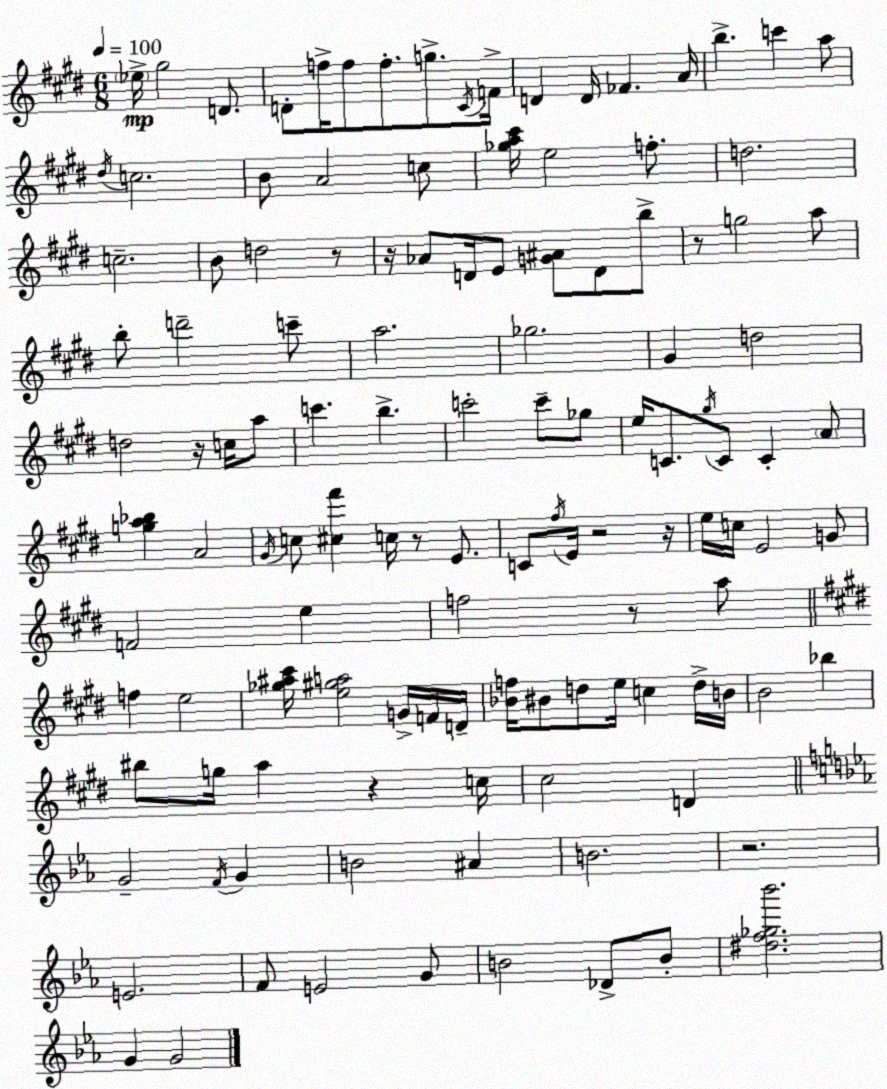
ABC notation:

X:1
T:
M:6/8
L:1/8
Q:1/4=100
K:E
!mp!!accent!_e/2 g4 =D3/2 | .=D !accent!=f/2 =f .=f3/2 !accent!=g3/2 {/C/2} !accent!=F/2 | =D2 =D/2 _F3 A/2 | !accent!b3 =c'2 a |
{/d/2} =c6 | B A4 =c | [_gac']/2 e4 .=f3/2 | =d6 |
!tenuto!=c6 | B =d4 z | z/2 _A =D/2 E [=G^A] =D !accent!b | z =g4 a |
.b !tenuto!=d'4 !tenuto!=c' | a6 | _g6 | G2 =d4 |
=d4 z/2 =c/2 a | =c'3 !accent!b3 | .=c'4 !tenuto!=c' _g | e/2 =C3/2 {/g/2} =C .=C2 A |
[=ga_b]2 A4 | {/G/2} =c [^cf']2 =c/2 z E3/2 | =C {/f/2} E/2 z4 z/2 | e/2 =c/2 E4 =G |
=F4 e2 | =f4 z a ||
K:E
=f2 e4 | [_g^ac']/2 [e^g=a]4 !accent!=G/2 =F/2 !tenuto!=D/2 | [_B=f]/2 ^B =d e/2 =c2 !accent!=d/2 =B/2 | B4 _b2 |
^b =g/2 a2 z2 =c/2 | c4 =D2 ||
K:Cm
!tenuto!G4 {/F/2} G2 | =B4 ^A2 | =B6 | z6 |
=E6 | F =E4 G | =B4 !accent!_D .=B | [^df_gb']6 |
G2 G4 |]